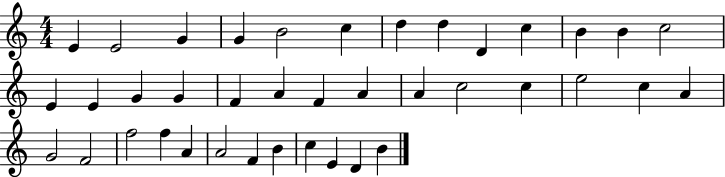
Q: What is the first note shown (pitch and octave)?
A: E4